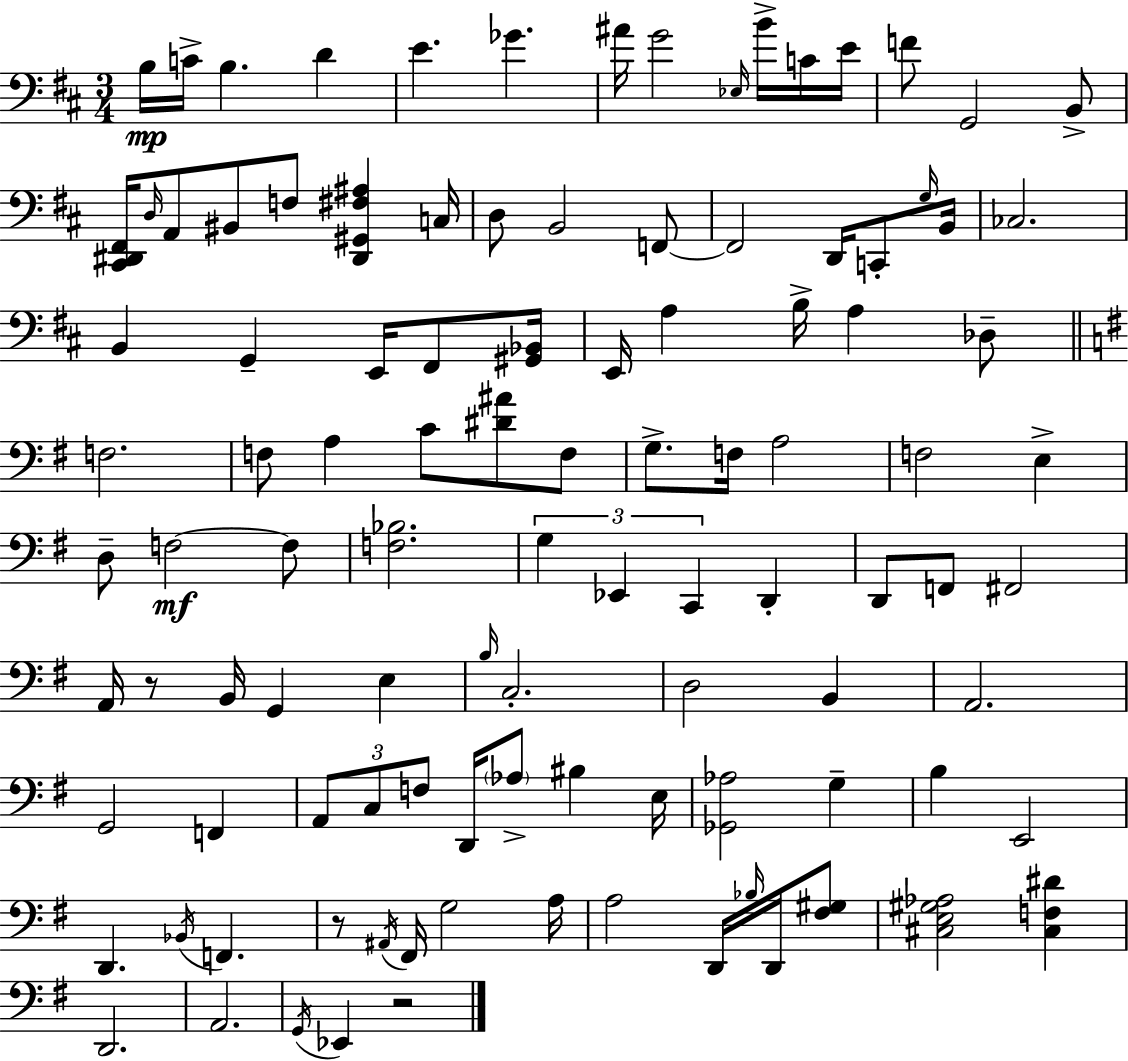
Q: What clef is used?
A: bass